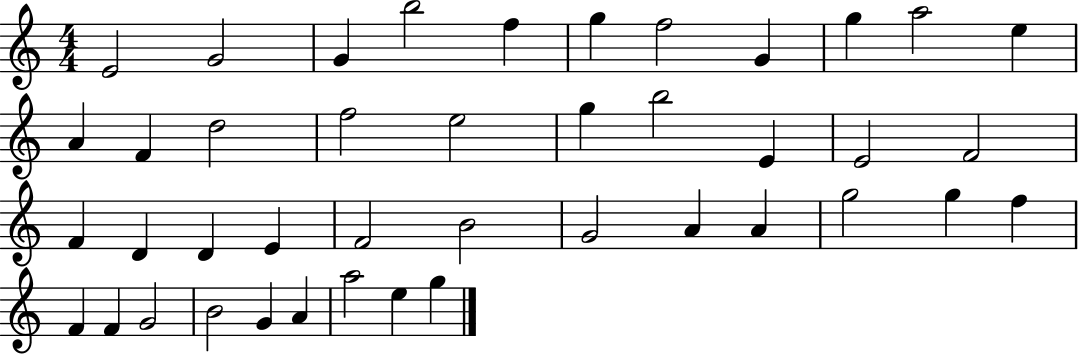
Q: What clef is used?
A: treble